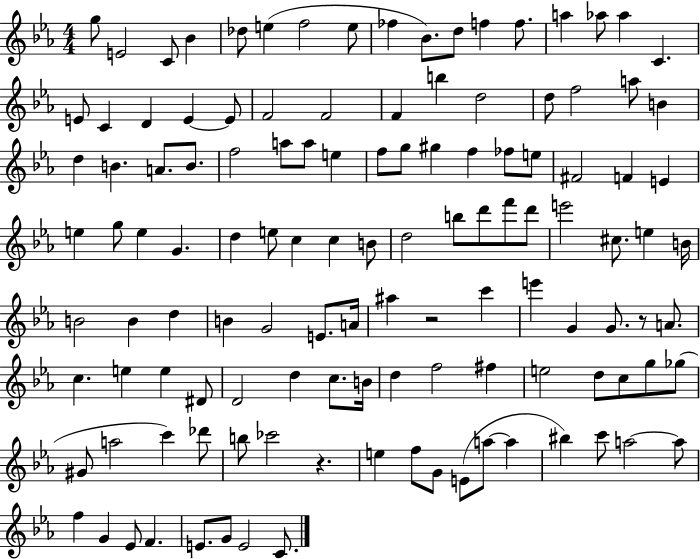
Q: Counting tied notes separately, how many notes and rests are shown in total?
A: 122